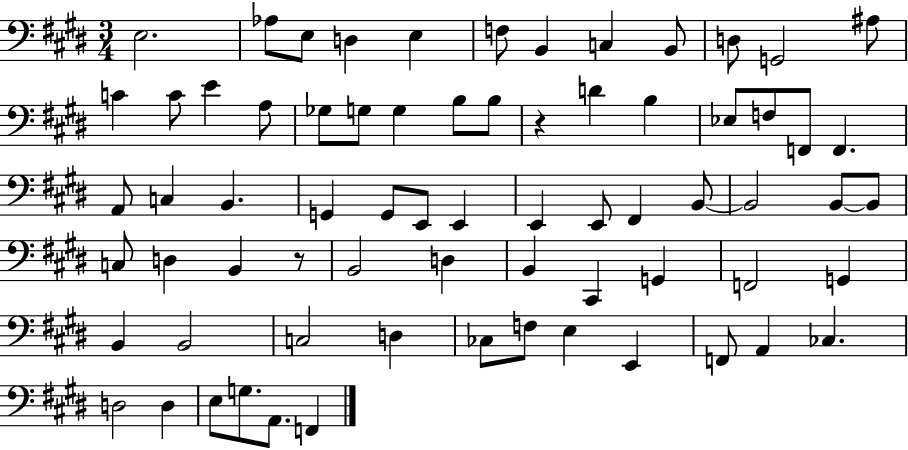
{
  \clef bass
  \numericTimeSignature
  \time 3/4
  \key e \major
  e2. | aes8 e8 d4 e4 | f8 b,4 c4 b,8 | d8 g,2 ais8 | \break c'4 c'8 e'4 a8 | ges8 g8 g4 b8 b8 | r4 d'4 b4 | ees8 f8 f,8 f,4. | \break a,8 c4 b,4. | g,4 g,8 e,8 e,4 | e,4 e,8 fis,4 b,8~ | b,2 b,8~ b,8 | \break c8 d4 b,4 r8 | b,2 d4 | b,4 cis,4 g,4 | f,2 g,4 | \break b,4 b,2 | c2 d4 | ces8 f8 e4 e,4 | f,8 a,4 ces4. | \break d2 d4 | e8 g8. a,8. f,4 | \bar "|."
}